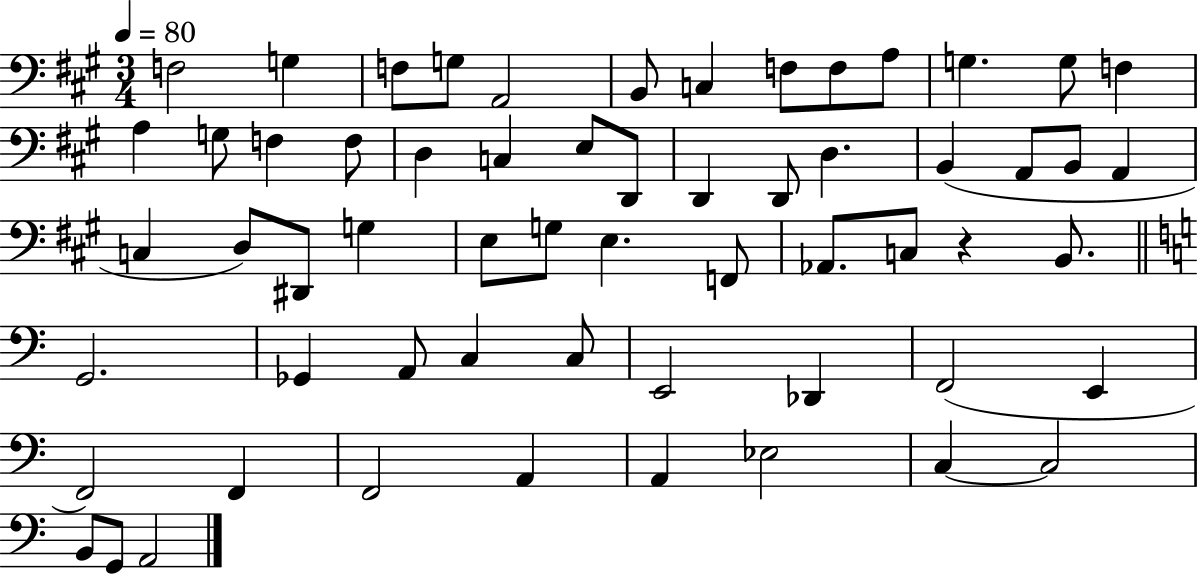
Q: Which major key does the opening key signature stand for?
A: A major